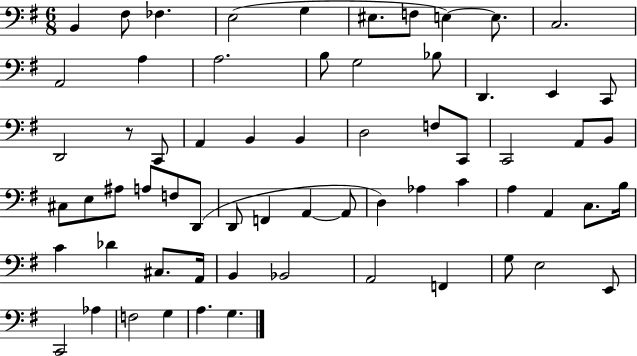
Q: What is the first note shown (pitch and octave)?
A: B2